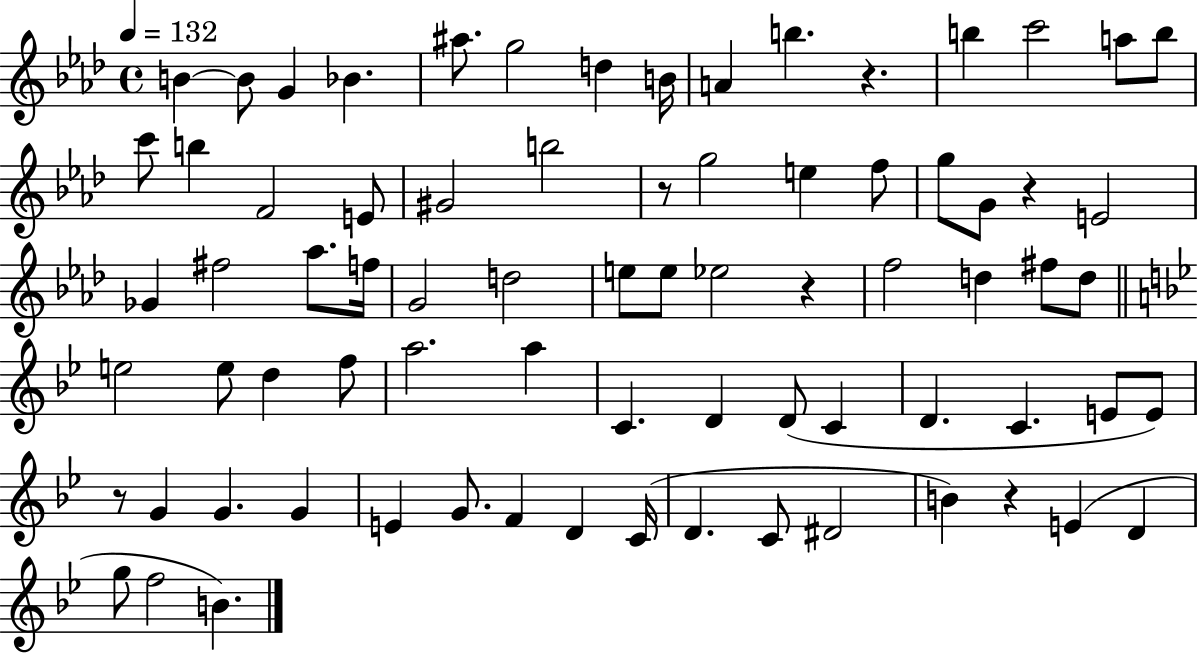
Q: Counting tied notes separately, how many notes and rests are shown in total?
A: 76